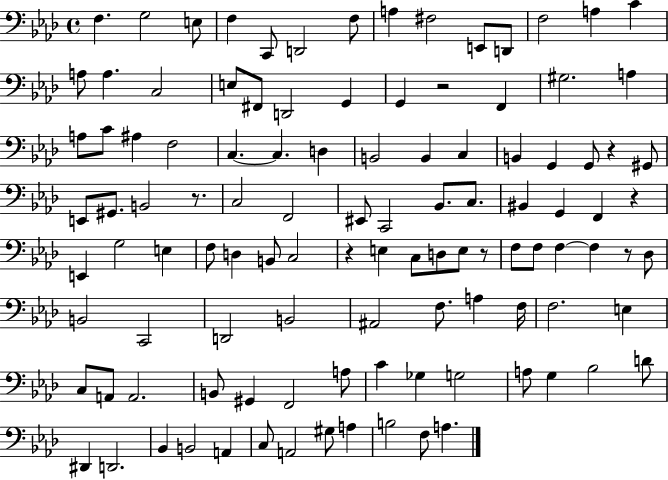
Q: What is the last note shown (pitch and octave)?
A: A3